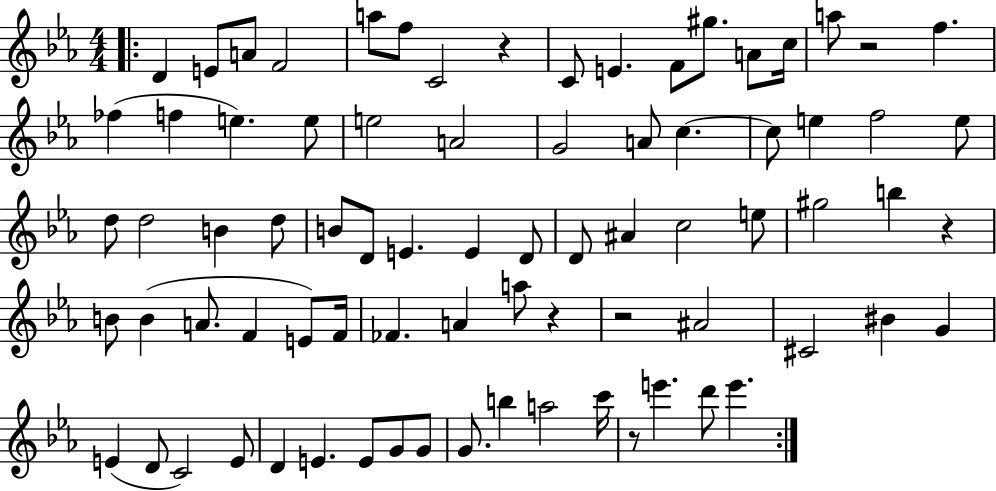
{
  \clef treble
  \numericTimeSignature
  \time 4/4
  \key ees \major
  \repeat volta 2 { \bar ".|:" d'4 e'8 a'8 f'2 | a''8 f''8 c'2 r4 | c'8 e'4. f'8 gis''8. a'8 c''16 | a''8 r2 f''4. | \break fes''4( f''4 e''4.) e''8 | e''2 a'2 | g'2 a'8 c''4.~ | c''8 e''4 f''2 e''8 | \break d''8 d''2 b'4 d''8 | b'8 d'8 e'4. e'4 d'8 | d'8 ais'4 c''2 e''8 | gis''2 b''4 r4 | \break b'8 b'4( a'8. f'4 e'8) f'16 | fes'4. a'4 a''8 r4 | r2 ais'2 | cis'2 bis'4 g'4 | \break e'4( d'8 c'2) e'8 | d'4 e'4. e'8 g'8 g'8 | g'8. b''4 a''2 c'''16 | r8 e'''4. d'''8 e'''4. | \break }
}